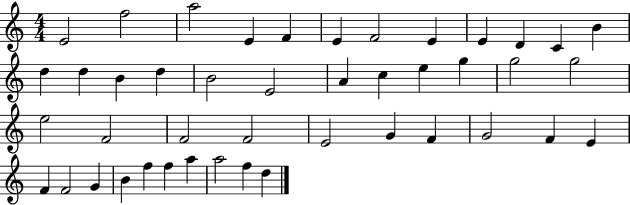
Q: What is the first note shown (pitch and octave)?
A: E4